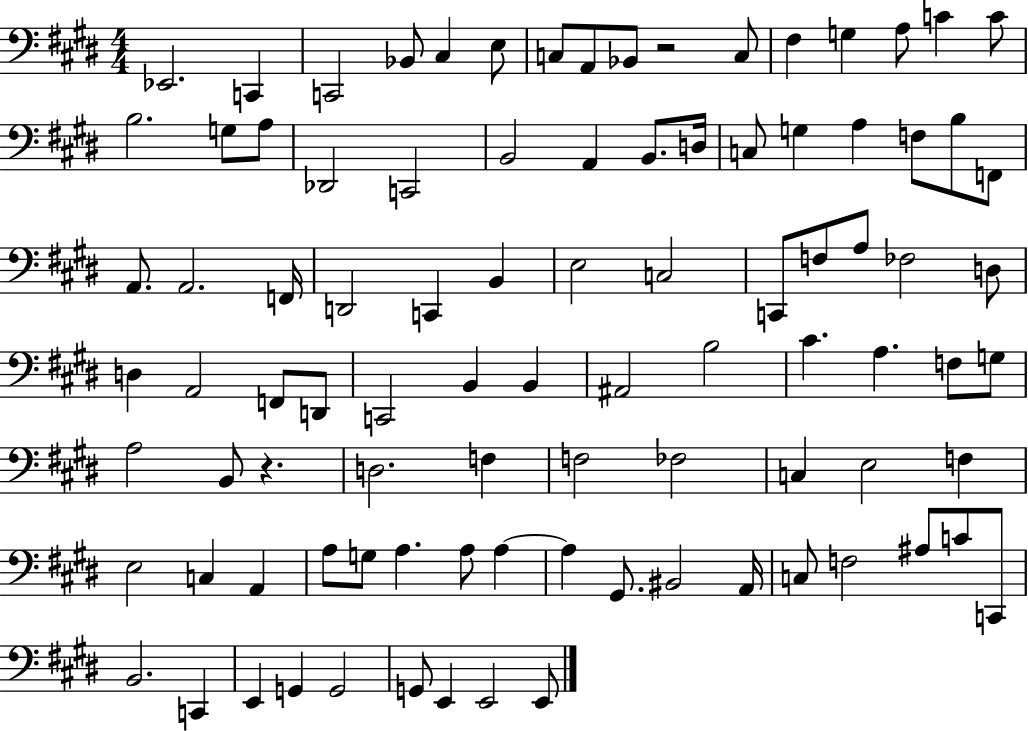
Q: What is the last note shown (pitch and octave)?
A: E2